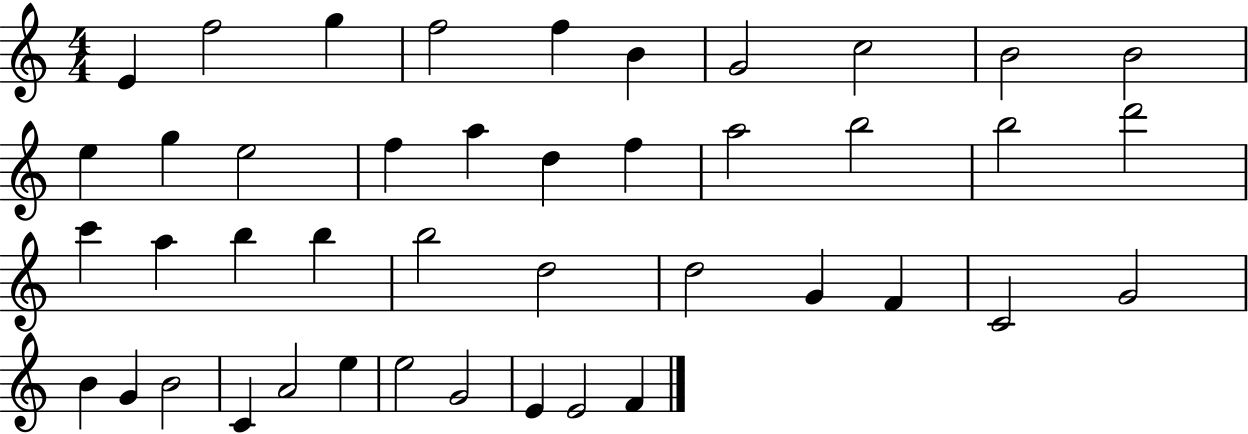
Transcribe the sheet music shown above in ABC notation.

X:1
T:
M:4/4
L:1/8
K:C
E2 f4 g2 | f4 f2 B2 | G4 c4 | B4 B4 |
e2 g2 e4 | f2 a2 d2 f2 | a4 b4 | b4 d'4 |
c'2 a2 b2 b2 | b4 d4 | d4 G2 F2 | C4 G4 |
B2 G2 B4 | C2 A4 e2 | e4 G4 | E2 E4 F2 |]